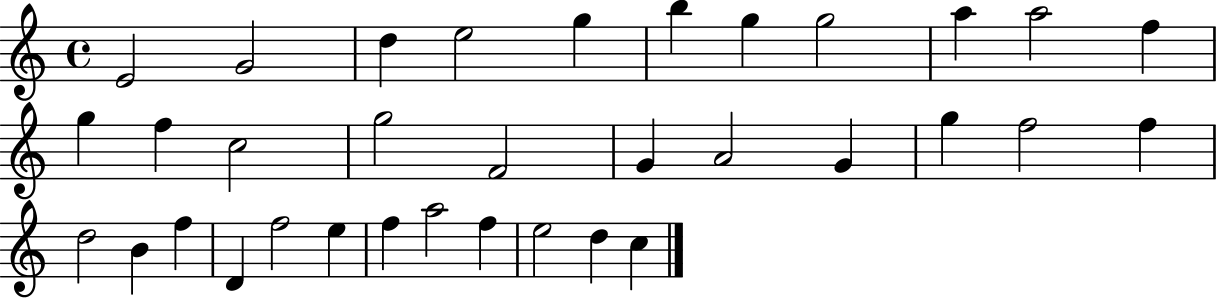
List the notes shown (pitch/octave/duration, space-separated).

E4/h G4/h D5/q E5/h G5/q B5/q G5/q G5/h A5/q A5/h F5/q G5/q F5/q C5/h G5/h F4/h G4/q A4/h G4/q G5/q F5/h F5/q D5/h B4/q F5/q D4/q F5/h E5/q F5/q A5/h F5/q E5/h D5/q C5/q